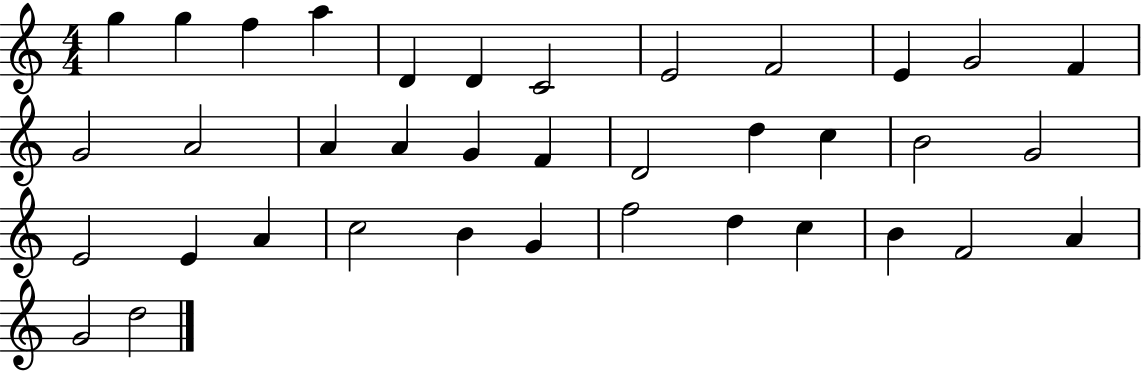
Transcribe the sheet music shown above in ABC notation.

X:1
T:
M:4/4
L:1/8
K:C
g2 g2 f2 a2 | D2 D2 C4 | E4 F4 | E2 G4 F2 |
G4 A4 | A2 A2 G2 F2 | D4 d2 c2 | B4 G4 |
E4 E2 A2 | c4 B2 G2 | f4 d2 c2 | B2 F4 A2 |
G4 d4 |]